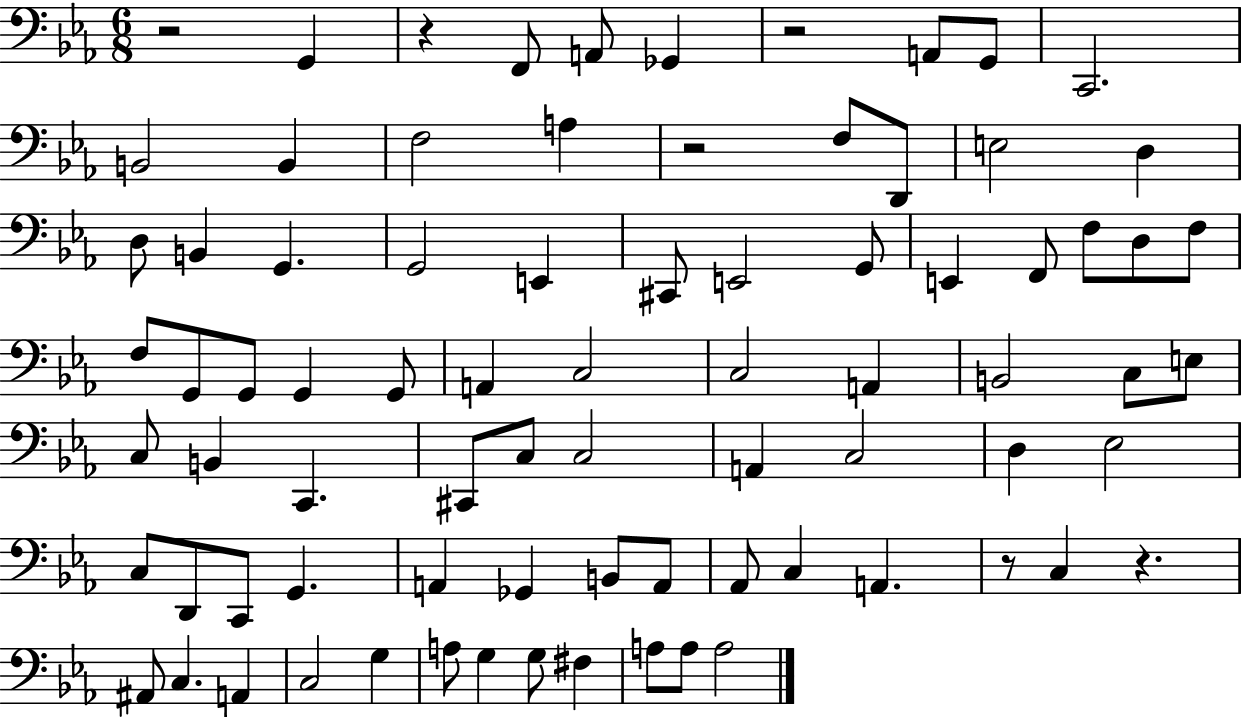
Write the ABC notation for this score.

X:1
T:
M:6/8
L:1/8
K:Eb clef=bass
z4 G,,2 | z2 F,, =A,, _G,,2 | z4 =A,, G,, | C,,6 |
=B,,4 =B,,2 | F,4 =A,2 | z4 F, D,, | =E,4 D,2 |
D, =B,,2 G,,3 | G,,4 =E,,2 | ^C,, =E,,4 G,, | =E,,2 F,, F, D, F, |
F, G,, G,, G,,2 G,, | =A,,2 C,4 | C,4 =A,,2 | =B,,4 C, =E, |
C, =B,,2 C,,3 | ^C,, =C, =C,4 | =A,,2 C,4 | D,2 E,4 |
C, D,, C,, G,,3 | =A,,2 _G,,2 =B,, =A,, | A,, C,2 =A,,3 | z C,2 z3 |
^A,, C,3 =A,,2 | C,4 G,2 | =A, G,2 G, ^F,2 | =A, =A, =A,4 |]